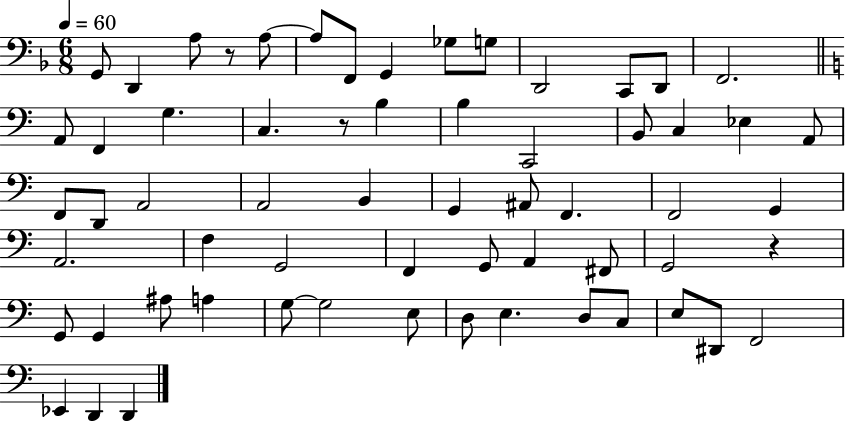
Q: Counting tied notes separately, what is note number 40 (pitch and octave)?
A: A2